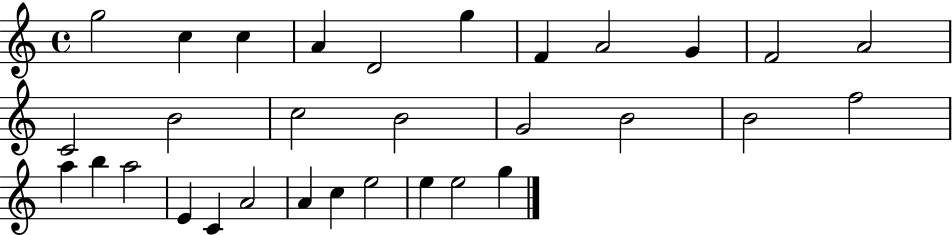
X:1
T:
M:C
L:1/8
K:C
g4 c2 c2 | A2 D4 g2 | F2 A4 G2 | F4 A4 |
C4 B4 | c4 B4 | G4 B4 | B4 f4 |
a2 b2 a4 | E2 C2 A4 | A2 c2 e4 | e2 e4 g2 |]